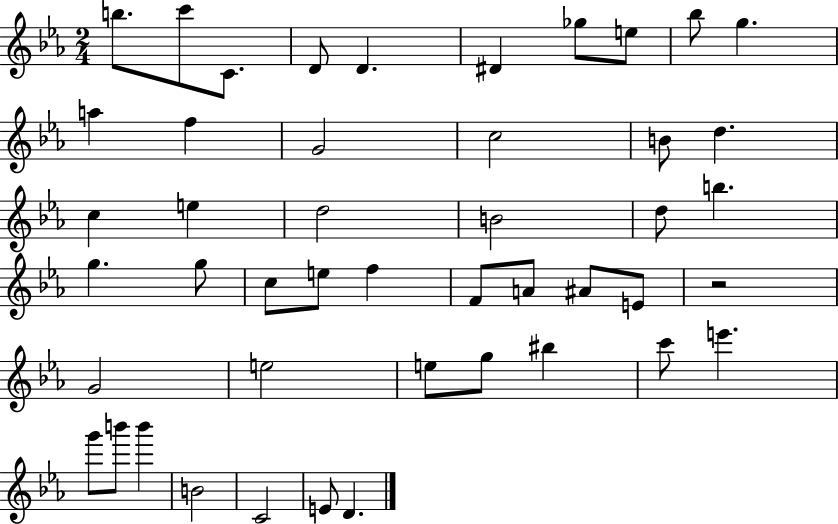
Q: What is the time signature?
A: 2/4